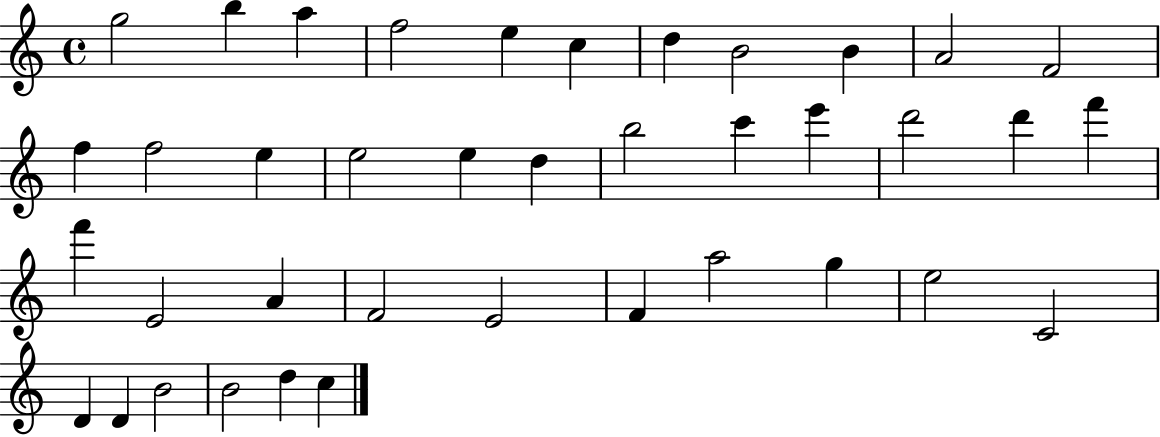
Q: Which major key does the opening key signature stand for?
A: C major